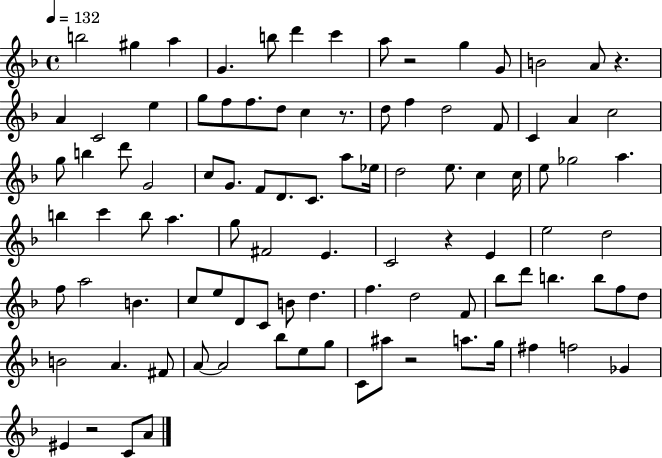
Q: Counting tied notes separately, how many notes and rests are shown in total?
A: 98